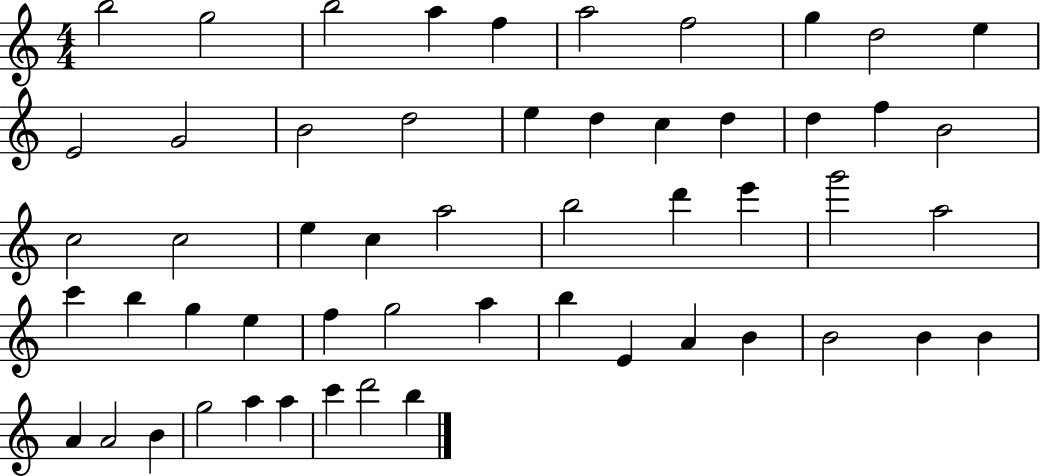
X:1
T:
M:4/4
L:1/8
K:C
b4 g4 | b4 a2 f2 | a4 f4 | g2 d4 e2 |
E4 G4 | B4 d4 | e2 d2 c2 d2 | d2 f2 B4 |
c4 c4 | e2 c2 a4 | b4 d'2 e'2 | g'4 a4 |
c'2 b2 g2 e2 | f2 g4 a2 | b2 E2 A2 B2 | B4 B2 B2 |
A2 A4 B2 | g4 a2 a2 | c'2 d'4 b2 |]